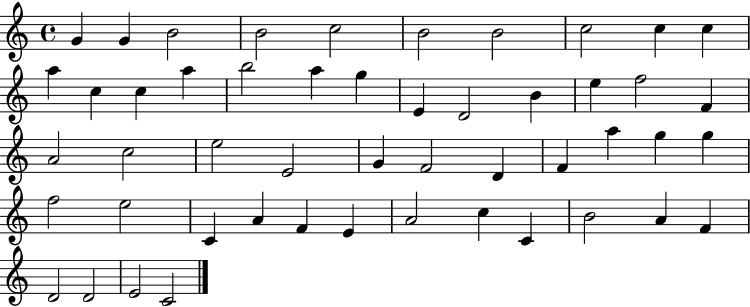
{
  \clef treble
  \time 4/4
  \defaultTimeSignature
  \key c \major
  g'4 g'4 b'2 | b'2 c''2 | b'2 b'2 | c''2 c''4 c''4 | \break a''4 c''4 c''4 a''4 | b''2 a''4 g''4 | e'4 d'2 b'4 | e''4 f''2 f'4 | \break a'2 c''2 | e''2 e'2 | g'4 f'2 d'4 | f'4 a''4 g''4 g''4 | \break f''2 e''2 | c'4 a'4 f'4 e'4 | a'2 c''4 c'4 | b'2 a'4 f'4 | \break d'2 d'2 | e'2 c'2 | \bar "|."
}